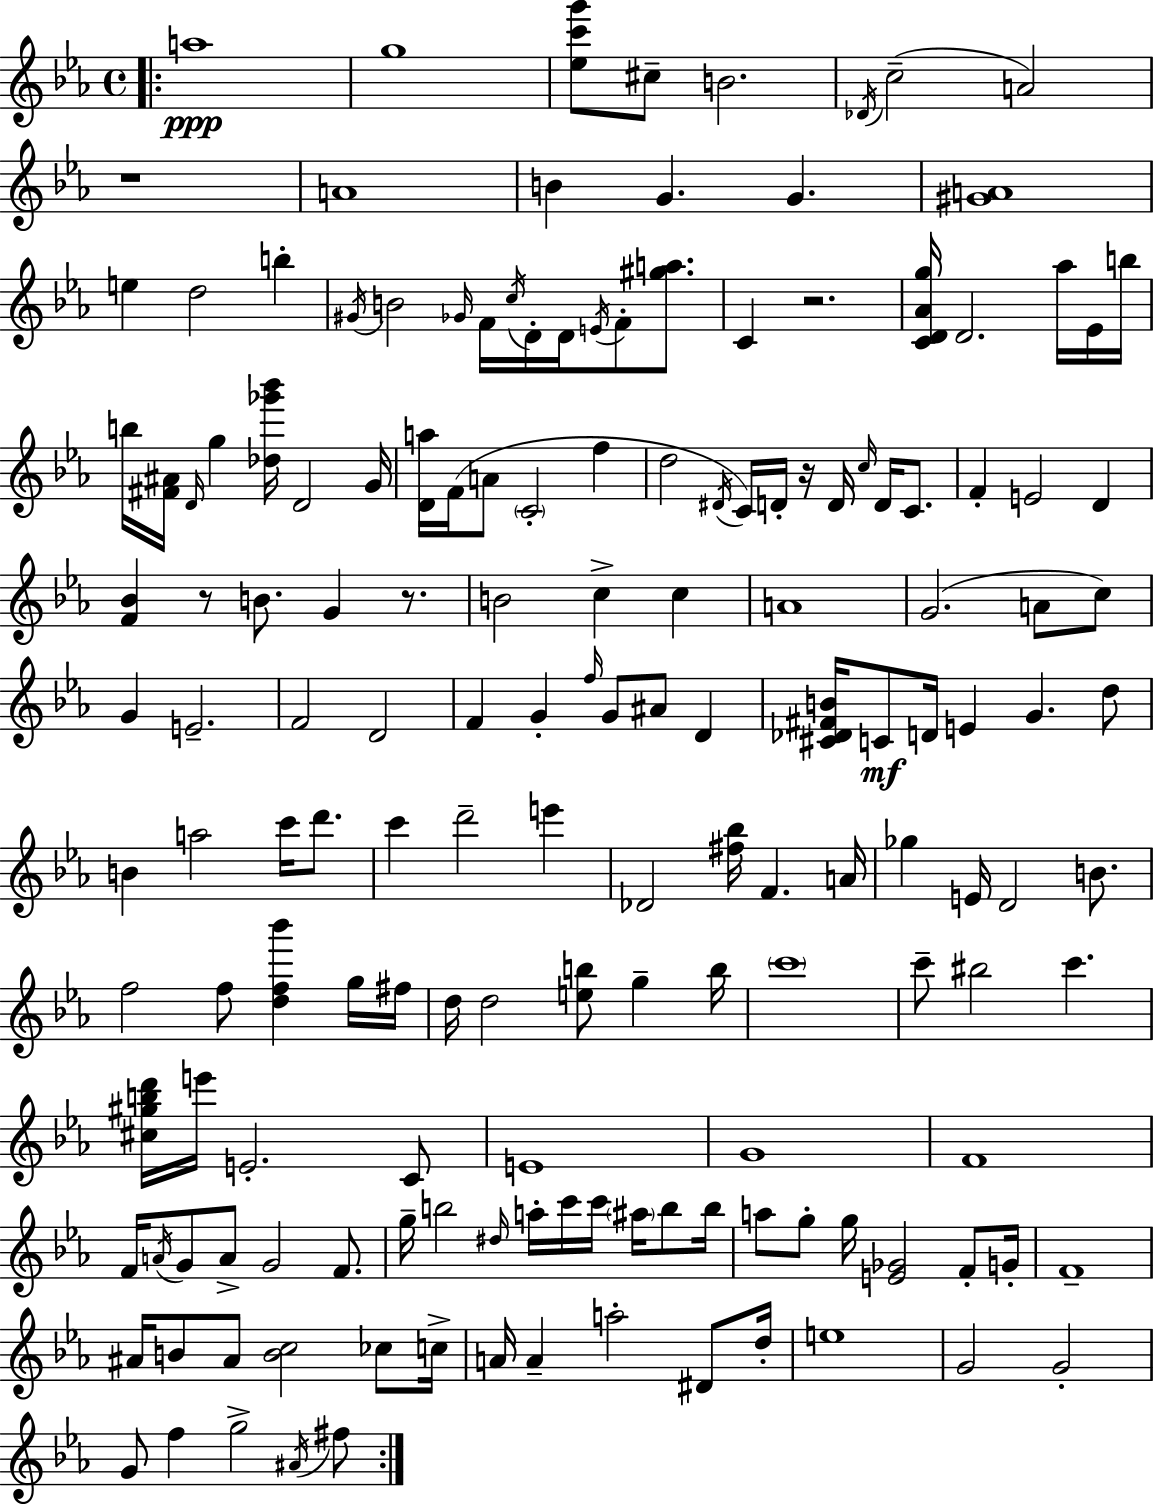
{
  \clef treble
  \time 4/4
  \defaultTimeSignature
  \key ees \major
  \repeat volta 2 { \bar ".|:" a''1\ppp | g''1 | <ees'' c''' g'''>8 cis''8-- b'2. | \acciaccatura { des'16 }( c''2-- a'2) | \break r1 | a'1 | b'4 g'4. g'4. | <gis' a'>1 | \break e''4 d''2 b''4-. | \acciaccatura { gis'16 } b'2 \grace { ges'16 } f'16 \acciaccatura { c''16 } d'16-. d'16 \acciaccatura { e'16 } f'8-. <gis'' a''>8. | c'4 r2. | <c' d' aes' g''>16 d'2. aes''16 ees'16 b''16 | \break b''16 <fis' ais'>16 \grace { d'16 } g''4 <des'' ges''' bes'''>16 d'2 g'16 | <d' a''>16 f'16( a'8 \parenthesize c'2-. f''4 | d''2 \acciaccatura { dis'16 }) c'16 d'16-. r16 d'16 \grace { c''16 } d'16 c'8. | f'4-. e'2 d'4 | \break <f' bes'>4 r8 b'8. g'4 r8. | b'2 c''4-> c''4 | a'1 | g'2.( a'8 c''8) | \break g'4 e'2.-- | f'2 d'2 | f'4 g'4-. \grace { f''16 } g'8 ais'8 d'4 | <cis' des' fis' b'>16 c'8\mf d'16 e'4 g'4. d''8 | \break b'4 a''2 c'''16 d'''8. | c'''4 d'''2-- e'''4 | des'2 <fis'' bes''>16 f'4. a'16 | ges''4 e'16 d'2 b'8. | \break f''2 f''8 <d'' f'' bes'''>4 g''16 fis''16 | d''16 d''2 <e'' b''>8 g''4-- b''16 | \parenthesize c'''1 | c'''8-- bis''2 c'''4. | \break <cis'' gis'' b'' d'''>16 e'''16 e'2.-. c'8 | e'1 | g'1 | f'1 | \break f'16 \acciaccatura { a'16 } g'8 a'8-> g'2 f'8. | g''16-- b''2 \grace { dis''16 } a''16-. c'''16 c'''16 \parenthesize ais''16 b''8 b''16 | a''8 g''8-. g''16 <e' ges'>2 f'8-. g'16-. | f'1-- | \break ais'16 b'8 ais'8 <b' c''>2 ces''8 c''16-> | a'16 a'4-- a''2-. dis'8 d''16-. | e''1 | g'2 g'2-. | \break g'8 f''4 g''2-> \acciaccatura { ais'16 } fis''8 | }
}